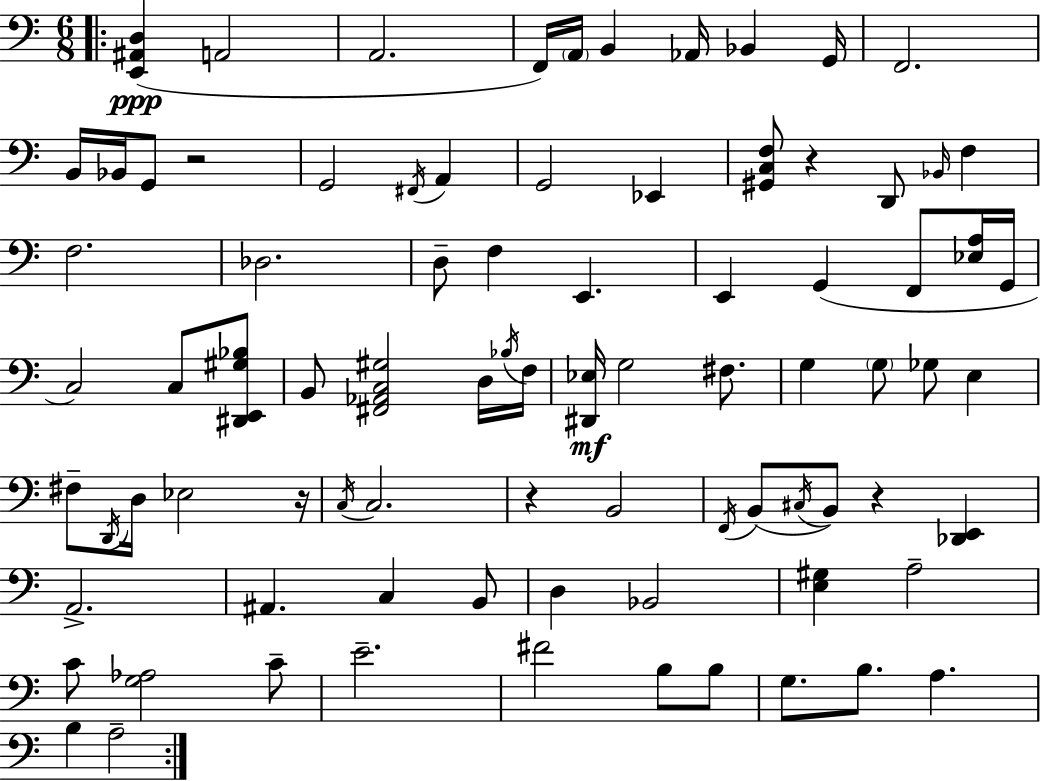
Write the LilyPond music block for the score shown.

{
  \clef bass
  \numericTimeSignature
  \time 6/8
  \key c \major
  \repeat volta 2 { \bar ".|:" <e, ais, d>4(\ppp a,2 | a,2. | f,16) \parenthesize a,16 b,4 aes,16 bes,4 g,16 | f,2. | \break b,16 bes,16 g,8 r2 | g,2 \acciaccatura { fis,16 } a,4 | g,2 ees,4 | <gis, c f>8 r4 d,8 \grace { bes,16 } f4 | \break f2. | des2. | d8-- f4 e,4. | e,4 g,4( f,8 <ees a>16 g,16 | \break c2) c8 <dis, e, gis bes>8 | b,8 <fis, aes, c gis>2 d16 \acciaccatura { bes16 } f16 | <dis, ees>16\mf g2 fis8. | g4 \parenthesize g8 ges8 e4 | \break fis8-- \acciaccatura { d,16 } d16 ees2 r16 | \acciaccatura { c16 } c2. | r4 b,2 | \acciaccatura { f,16 }( b,8 \acciaccatura { cis16 } b,8) r4 <des, e,>4 | \break a,2.-> | ais,4. c4 b,8 | d4 bes,2 | <e gis>4 a2-- | \break c'8 <g aes>2 c'8-- | e'2.-- | fis'2 b8 b8 | g8. b8. a4. | \break b4 a2-- | }
}